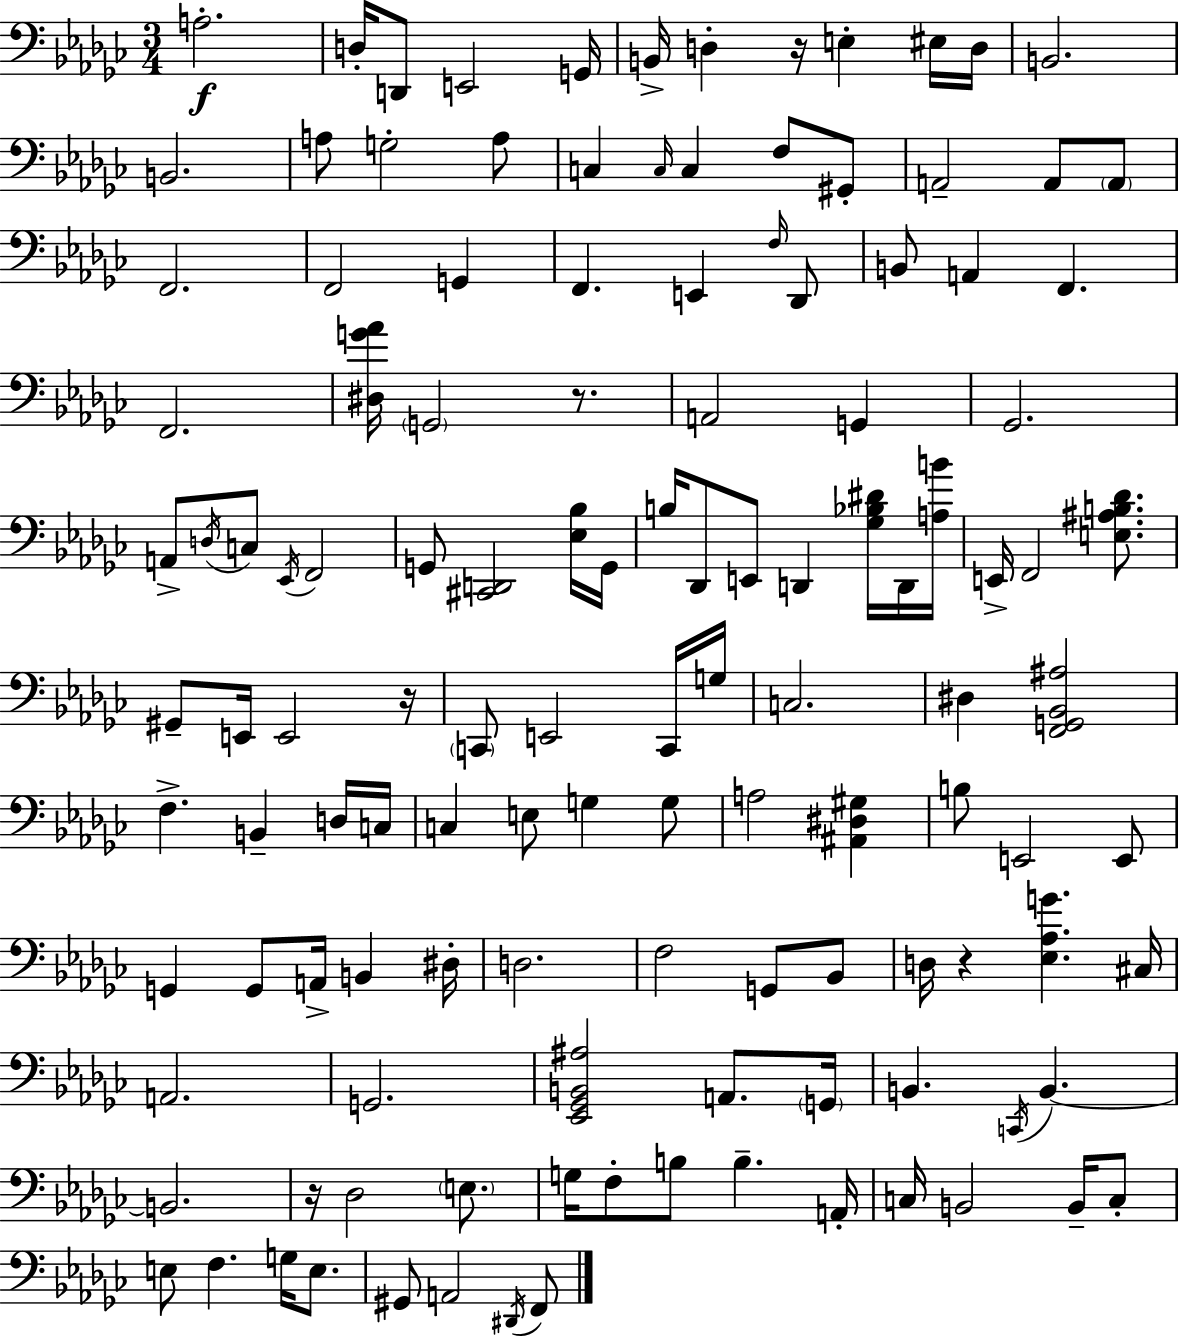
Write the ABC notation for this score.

X:1
T:
M:3/4
L:1/8
K:Ebm clef=bass
!f!.=A,6 | .=D,/2 =D,, =E,,4 =G,,/2 | !accent!=B,,/2 .=D,2 z/2 .=E,2 ^E,/2 =D,/2 | =B,,6 |
=B,,6 | =A, .=G,4 =A, | =C,2 {=C,/2} =C,2 F, .^G,, | !tenuto!=A,,4 =A,, =A,, |
F,,6 | F,,4 =G,,2 | F,,3 =E,,2 {F,/2} D,, | =B,, =A,,2 F,,3 |
F,,6 | [^D,=GA]/2 =G,,4 z3/2 | =A,,4 =G,,2 | G,,6 |
!accent!=A,, {/=D,/2} =C, {/E,,/2} F,,4 | =G,, [^C,,=D,,]4 [E,B,]/2 =G,,/2 | =B,/2 D,, =E,, =D,,2 [G,_B,^D]/2 =D,,/2 [=A,=B]/2 | !accent!=E,,/2 F,,4 [=E,^A,=B,D]3/2 |
!tenuto!^G,, =E,,/2 =E,,4 z/2 | =C,, =E,,4 =C,,/2 =G,/2 | =C,6 | ^D,2 [F,,=G,,B,,^A,]4 |
!accent!F,3 !tenuto!=B,,2 =D,/2 =C,/2 | =C,2 =E, =G,2 =G, | =A,4 [^A,,^D,^G,]2 | =B, =E,,4 =E,, |
=G,,2 =G,, !accent!=A,,/2 =B,,2 .^D,/2 | =D,6 | F,4 =G,, B,, | =D,/2 z2 [E,A,=G]3 ^C,/2 |
=A,,6 | =G,,6 | [E,,G,,=B,,^A,]4 =A,,3/2 =G,,/2 | =B,,3 {/=C,,/2} =B,,3- |
=B,,6 | z/2 D,4 =E,3/2 | =G,/2 .F, =B, !tenuto!=B,3 .=A,,/2 | =C,/2 =B,,4 !tenuto!=B,,/2 .=C, |
=E, F,3 =G,/2 =E,3/2 | ^G,, =A,,4 {/^D,,/2} F,, |]